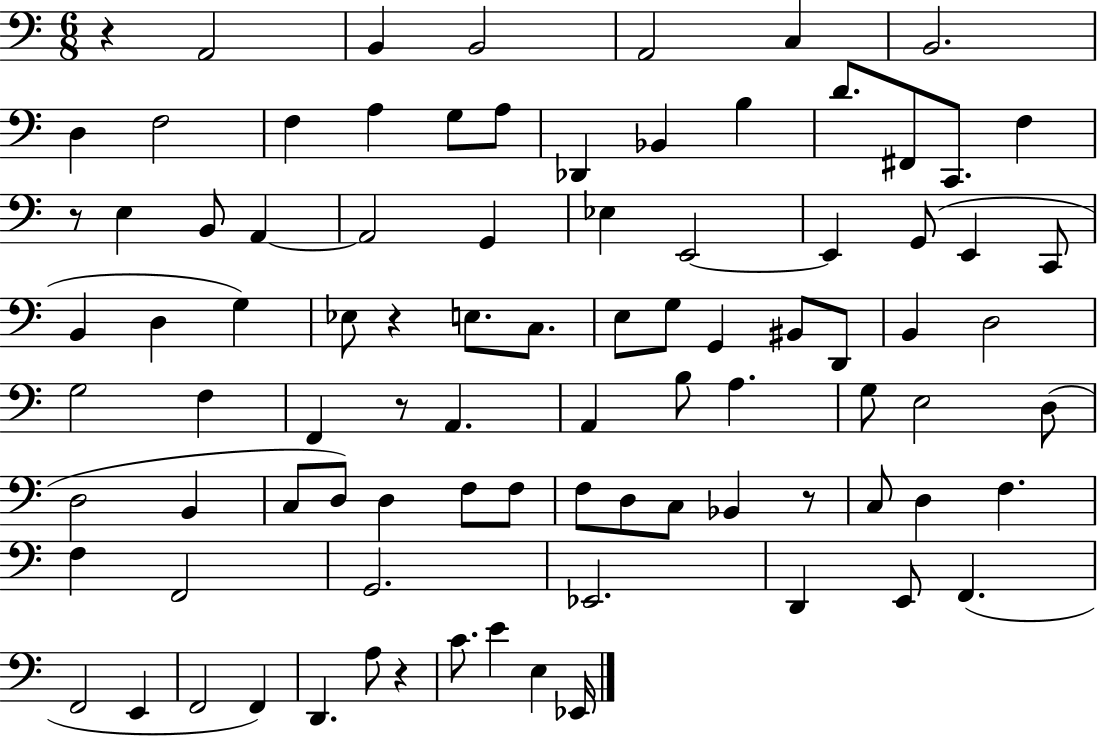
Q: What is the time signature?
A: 6/8